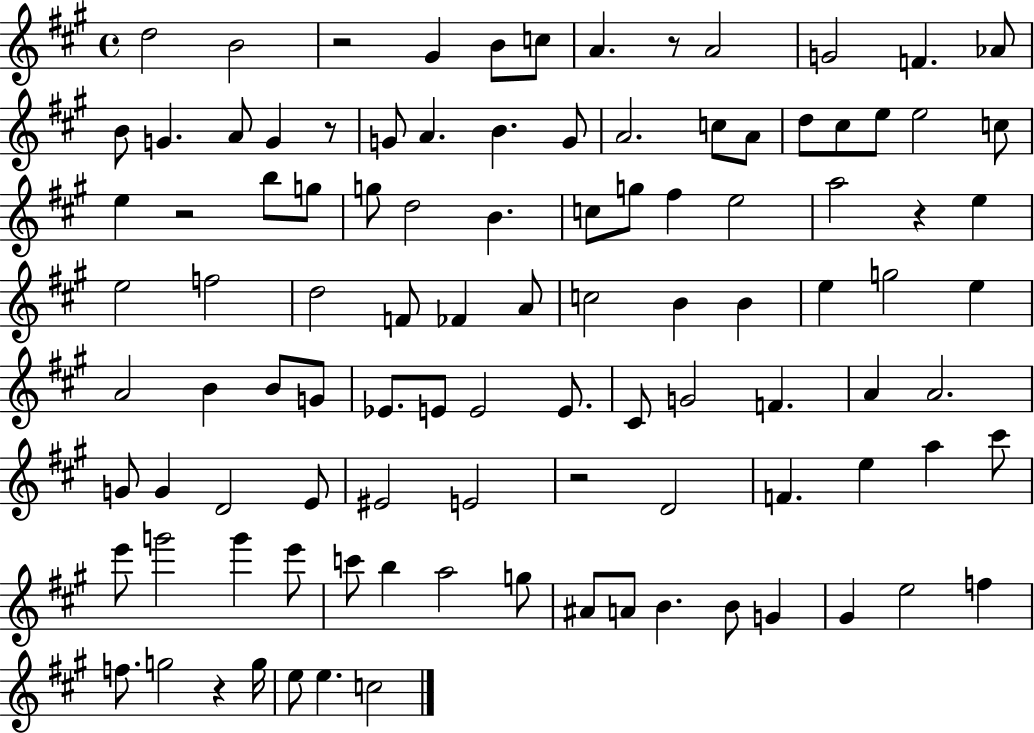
X:1
T:
M:C
L:1/8
K:A
d4 B4 | z4 G2 B =c | A3 z A4 | =G4 =F3 _A |
B =G3 A =G2 z | =G A3 B3 =G | A6 =c A | d c e e4 =c |
e2 z4 b =g | =g d4 B3 | =c =g f2 e4 | a4 z2 e2 |
e4 =f4 | d4 =F _F2 A | =c4 B2 B2 | e2 =g4 e2 |
A4 B2 B =G | _E3/2 =E =E4 =E3/2 | C =G4 =F3 | A2 A6 |
=G =G2 D4 E | ^E4 =E4 | z4 D4 | =F3 e2 a2 c' |
e' =g'4 =g'2 e' | =c' b2 a4 =g | ^A =A B3 B =G2 | G2 e4 =f2 |
=f3/2 =g4 z2 =g/2 | e e3 =c4 |]